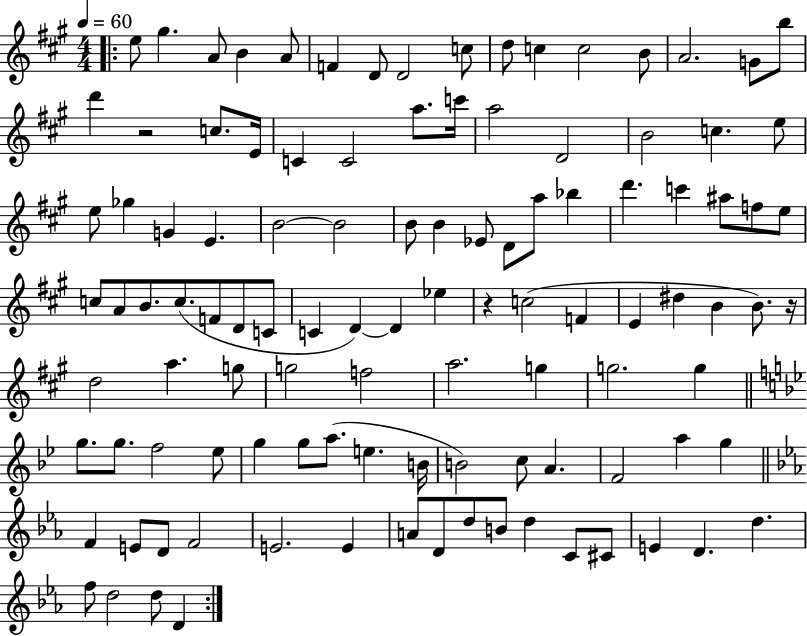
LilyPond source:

{
  \clef treble
  \numericTimeSignature
  \time 4/4
  \key a \major
  \tempo 4 = 60
  \repeat volta 2 { \bar ".|:" e''8 gis''4. a'8 b'4 a'8 | f'4 d'8 d'2 c''8 | d''8 c''4 c''2 b'8 | a'2. g'8 b''8 | \break d'''4 r2 c''8. e'16 | c'4 c'2 a''8. c'''16 | a''2 d'2 | b'2 c''4. e''8 | \break e''8 ges''4 g'4 e'4. | b'2~ b'2 | b'8 b'4 ees'8 d'8 a''8 bes''4 | d'''4. c'''4 ais''8 f''8 e''8 | \break c''8 a'8 b'8. c''8.( f'8 d'8 c'8 | c'4 d'4~) d'4 ees''4 | r4 c''2( f'4 | e'4 dis''4 b'4 b'8.) r16 | \break d''2 a''4. g''8 | g''2 f''2 | a''2. g''4 | g''2. g''4 | \break \bar "||" \break \key g \minor g''8. g''8. f''2 ees''8 | g''4 g''8 a''8.( e''4. b'16 | b'2) c''8 a'4. | f'2 a''4 g''4 | \break \bar "||" \break \key ees \major f'4 e'8 d'8 f'2 | e'2. e'4 | a'8 d'8 d''8 b'8 d''4 c'8 cis'8 | e'4 d'4. d''4. | \break f''8 d''2 d''8 d'4 | }
}